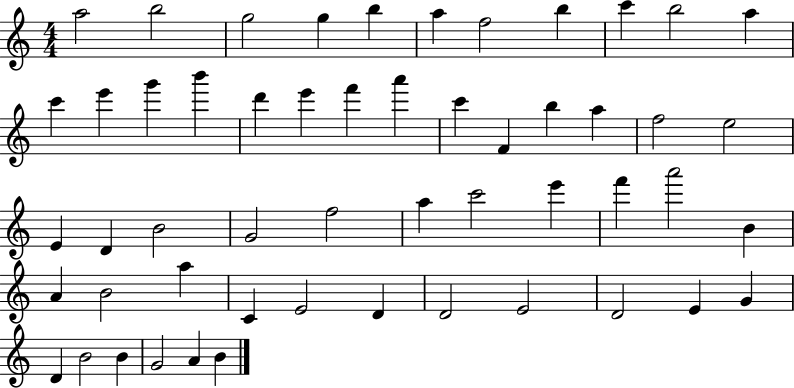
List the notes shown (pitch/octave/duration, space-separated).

A5/h B5/h G5/h G5/q B5/q A5/q F5/h B5/q C6/q B5/h A5/q C6/q E6/q G6/q B6/q D6/q E6/q F6/q A6/q C6/q F4/q B5/q A5/q F5/h E5/h E4/q D4/q B4/h G4/h F5/h A5/q C6/h E6/q F6/q A6/h B4/q A4/q B4/h A5/q C4/q E4/h D4/q D4/h E4/h D4/h E4/q G4/q D4/q B4/h B4/q G4/h A4/q B4/q